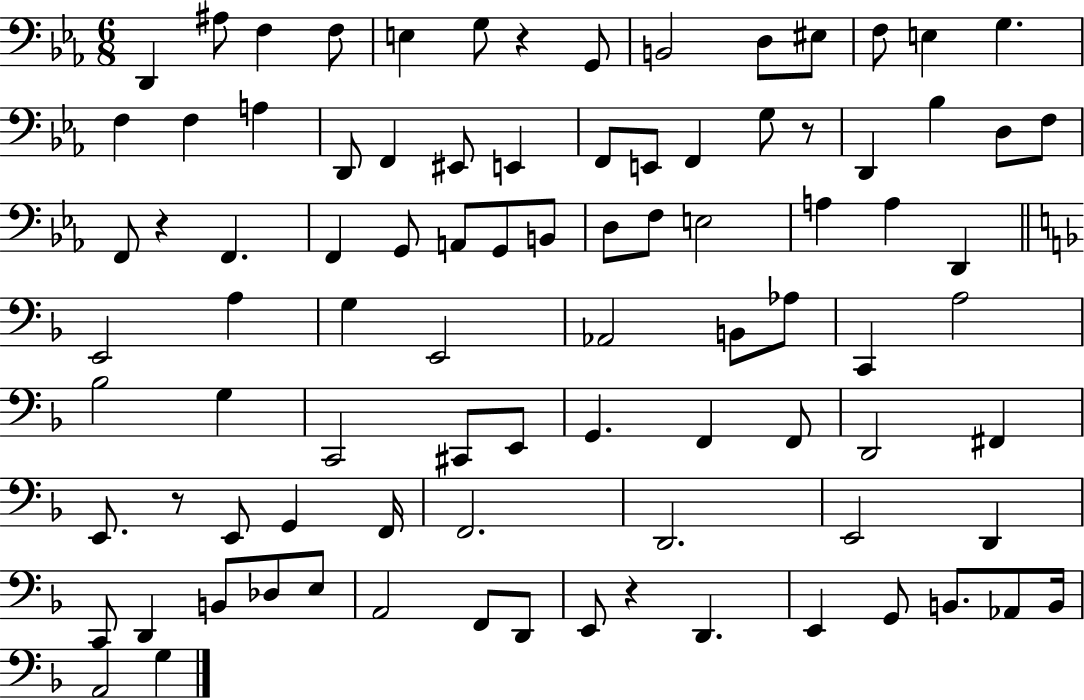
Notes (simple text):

D2/q A#3/e F3/q F3/e E3/q G3/e R/q G2/e B2/h D3/e E#3/e F3/e E3/q G3/q. F3/q F3/q A3/q D2/e F2/q E#2/e E2/q F2/e E2/e F2/q G3/e R/e D2/q Bb3/q D3/e F3/e F2/e R/q F2/q. F2/q G2/e A2/e G2/e B2/e D3/e F3/e E3/h A3/q A3/q D2/q E2/h A3/q G3/q E2/h Ab2/h B2/e Ab3/e C2/q A3/h Bb3/h G3/q C2/h C#2/e E2/e G2/q. F2/q F2/e D2/h F#2/q E2/e. R/e E2/e G2/q F2/s F2/h. D2/h. E2/h D2/q C2/e D2/q B2/e Db3/e E3/e A2/h F2/e D2/e E2/e R/q D2/q. E2/q G2/e B2/e. Ab2/e B2/s A2/h G3/q